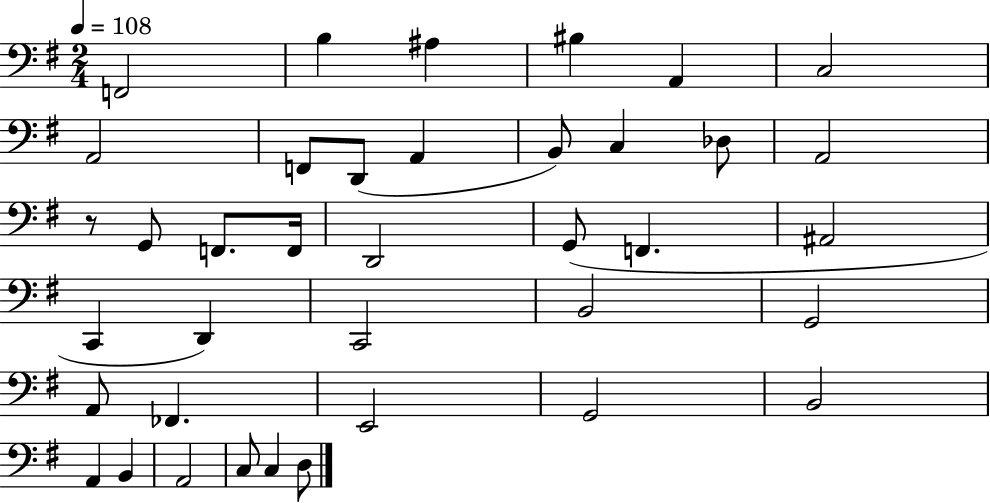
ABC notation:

X:1
T:
M:2/4
L:1/8
Q:1/4=108
K:G clef=bass
=F,,4 | B,2 ^A,2 | ^B,2 A,,2 | C,4 |
A,,4 | =F,, (D,, A,,2 | B,,) C,2 _D, | A,,4 |
z G,, =F,,3/2 =F,,/2 | D,,4 | (G,, =F,,3 | ^A,,4 |
C,,2 D,,2) | C,,4 | B,,4 | G,,4 |
A,, _F,,3 | E,,4 | G,,4 | B,,4 |
A,,2 B,,2 | A,,4 | C, C,2 D, |]